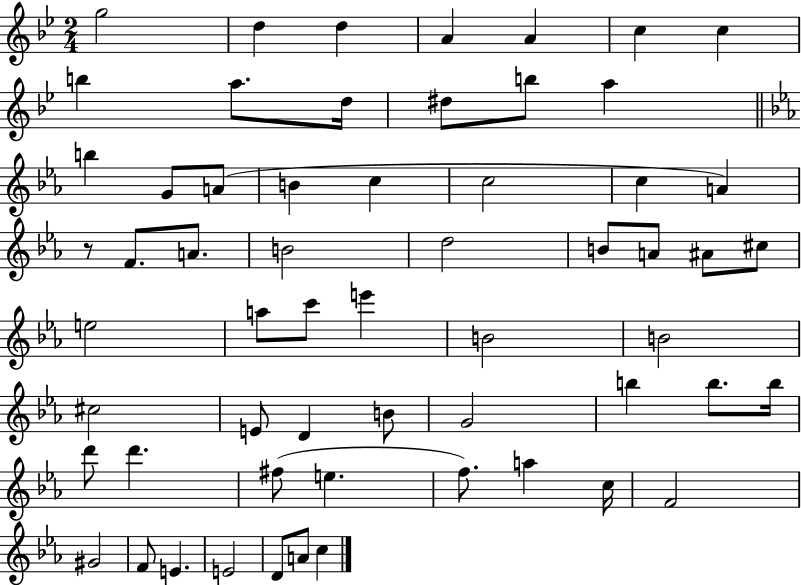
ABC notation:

X:1
T:
M:2/4
L:1/8
K:Bb
g4 | d2 d2 | A2 A2 | c2 c2 |
=b2 a3/2 d/2 | ^d =b a2 ||
K:Cm
=b2 G (=A | =B2 c2 | c4 | c2 =A2) |
z F3/2 =A3/2 | =B4 | d4 | =B =A ^A ^c |
=e4 | =a c' =e'2 | =B4 | =B4 |
^c4 | =E D2 =B | G4 | =b2 =b3/2 =b/2 |
d' d'3 | (^f =e3 | f3/2) =a2 c/2 | F4 |
^G4 | F =E3 | =E4 | D =A c2 |]